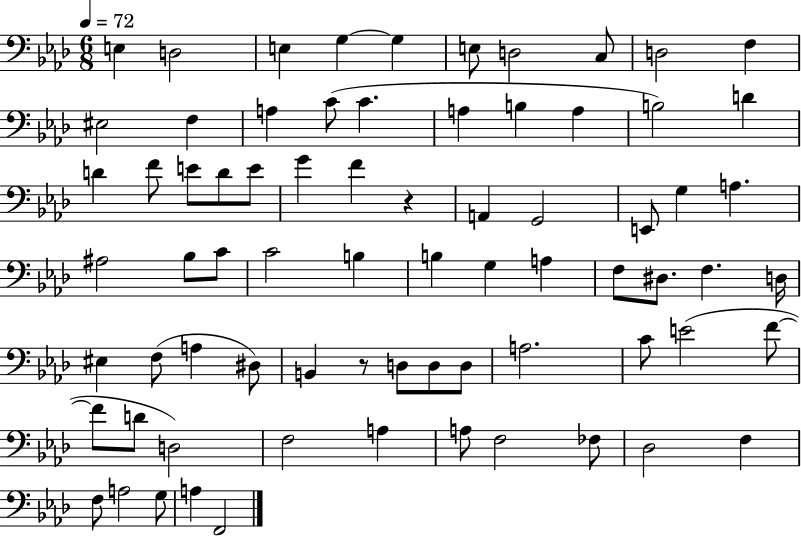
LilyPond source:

{
  \clef bass
  \numericTimeSignature
  \time 6/8
  \key aes \major
  \tempo 4 = 72
  e4 d2 | e4 g4~ g4 | e8 d2 c8 | d2 f4 | \break eis2 f4 | a4 c'8( c'4. | a4 b4 a4 | b2) d'4 | \break d'4 f'8 e'8 d'8 e'8 | g'4 f'4 r4 | a,4 g,2 | e,8 g4 a4. | \break ais2 bes8 c'8 | c'2 b4 | b4 g4 a4 | f8 dis8. f4. d16 | \break eis4 f8( a4 dis8) | b,4 r8 d8 d8 d8 | a2. | c'8 e'2( f'8~ | \break f'8 d'8 d2) | f2 a4 | a8 f2 fes8 | des2 f4 | \break f8 a2 g8 | a4 f,2 | \bar "|."
}